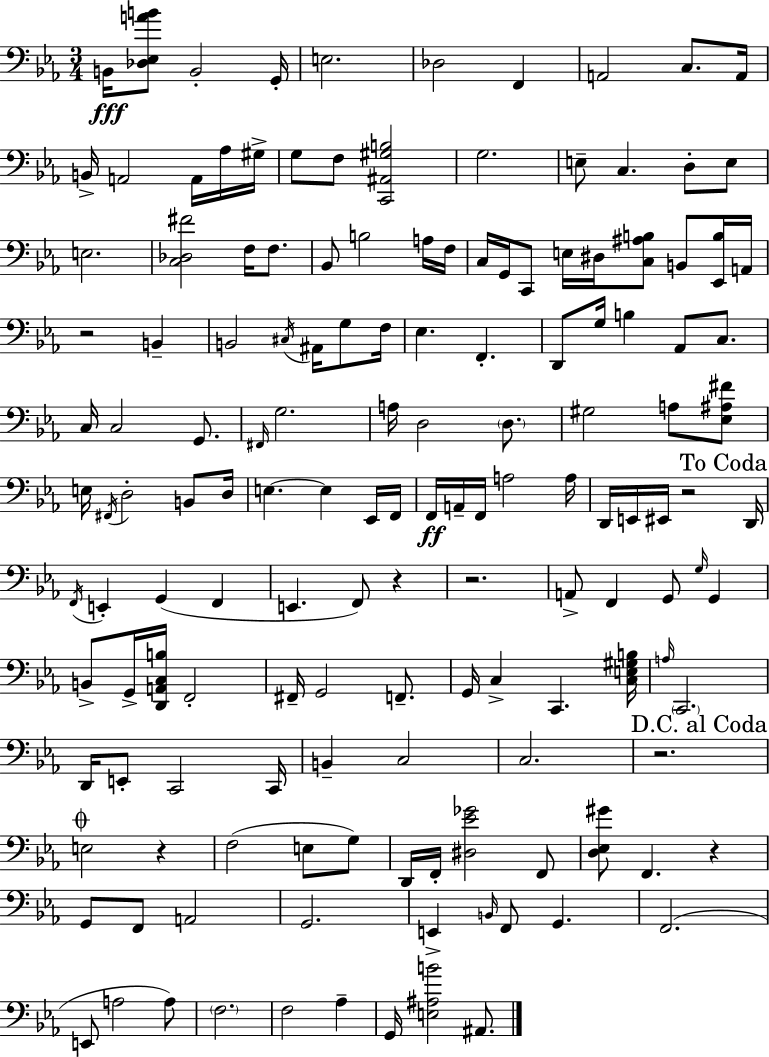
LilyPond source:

{
  \clef bass
  \numericTimeSignature
  \time 3/4
  \key ees \major
  b,16\fff <des ees a' b'>8 b,2-. g,16-. | e2. | des2 f,4 | a,2 c8. a,16 | \break b,16-> a,2 a,16 aes16 gis16-> | g8 f8 <c, ais, gis b>2 | g2. | e8-- c4. d8-. e8 | \break e2. | <c des fis'>2 f16 f8. | bes,8 b2 a16 f16 | c16 g,16 c,8 e16 dis16 <c ais b>8 b,8 <ees, b>16 a,16 | \break r2 b,4-- | b,2 \acciaccatura { cis16 } ais,16 g8 f16 | ees4. f,4.-. | d,8 g16 b4 aes,8 c8. | \break c16 c2 g,8. | \grace { fis,16 } g2. | a16 d2 \parenthesize d8. | gis2 a8 <ees ais fis'>8 | \break e16 \acciaccatura { fis,16 } d2-. b,8 d16 | e4.~ e4 ees,16 f,16 | f,16\ff a,16-- f,16 a2 a16 | d,16 e,16 eis,16 r2 d,16 | \break \once \override Score.RehearsalMark.break-visibility = #begin-of-line-invisible \once \override Score.RehearsalMark.self-alignment-X = #RIGHT \mark "To Coda" \acciaccatura { f,16 } e,4-. g,4( f,4 | e,4. f,8) r4 | r2. | a,8-> f,4 g,8 \grace { g16 } g,4 | \break b,8-> g,16-> <d, a, c b>16 f,2-. | fis,16-- g,2 f,8.-- | g,16 c4-> c,4. <c e gis b>16 | \grace { a16 } \parenthesize c,2. | \break d,16 e,8-. c,2 c,16 | b,4-- c2 | c2. | r2. | \break \once \override Score.RehearsalMark.break-visibility = #begin-of-line-invisible \once \override Score.RehearsalMark.self-alignment-X = #RIGHT \mark "D.C. al Coda" <>^\markup { \musicglyph "scripts.coda" } e2 r4 | f2( e8 g8) | d,16 f,16-. <dis ees' ges'>2 f,8 | <d ees gis'>8 f,4. r4 | \break g,8 f,8 a,2 | g,2. | e,4-> \grace { b,16 } f,8 g,4. | f,2.( | \break e,8 a2 a8) | \parenthesize f2. | f2 aes4-- | g,16 <e ais b'>2 ais,8. | \break \bar "|."
}